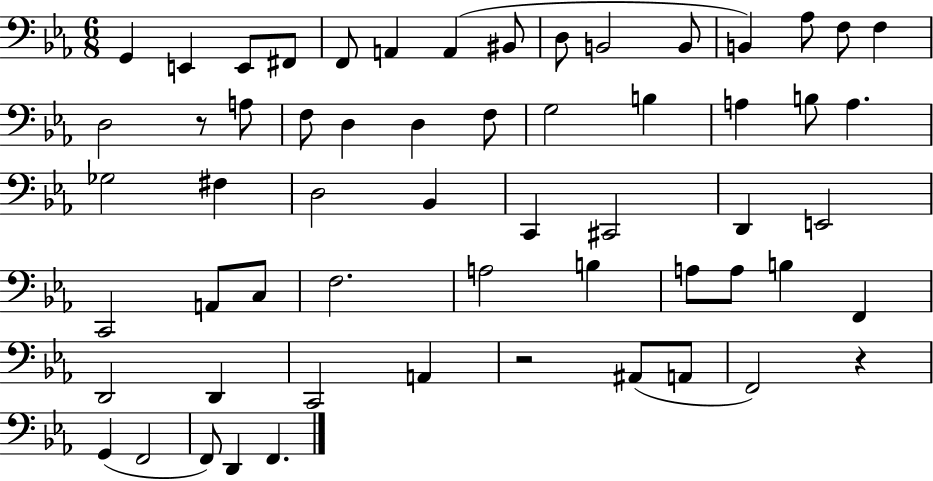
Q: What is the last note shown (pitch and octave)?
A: F2